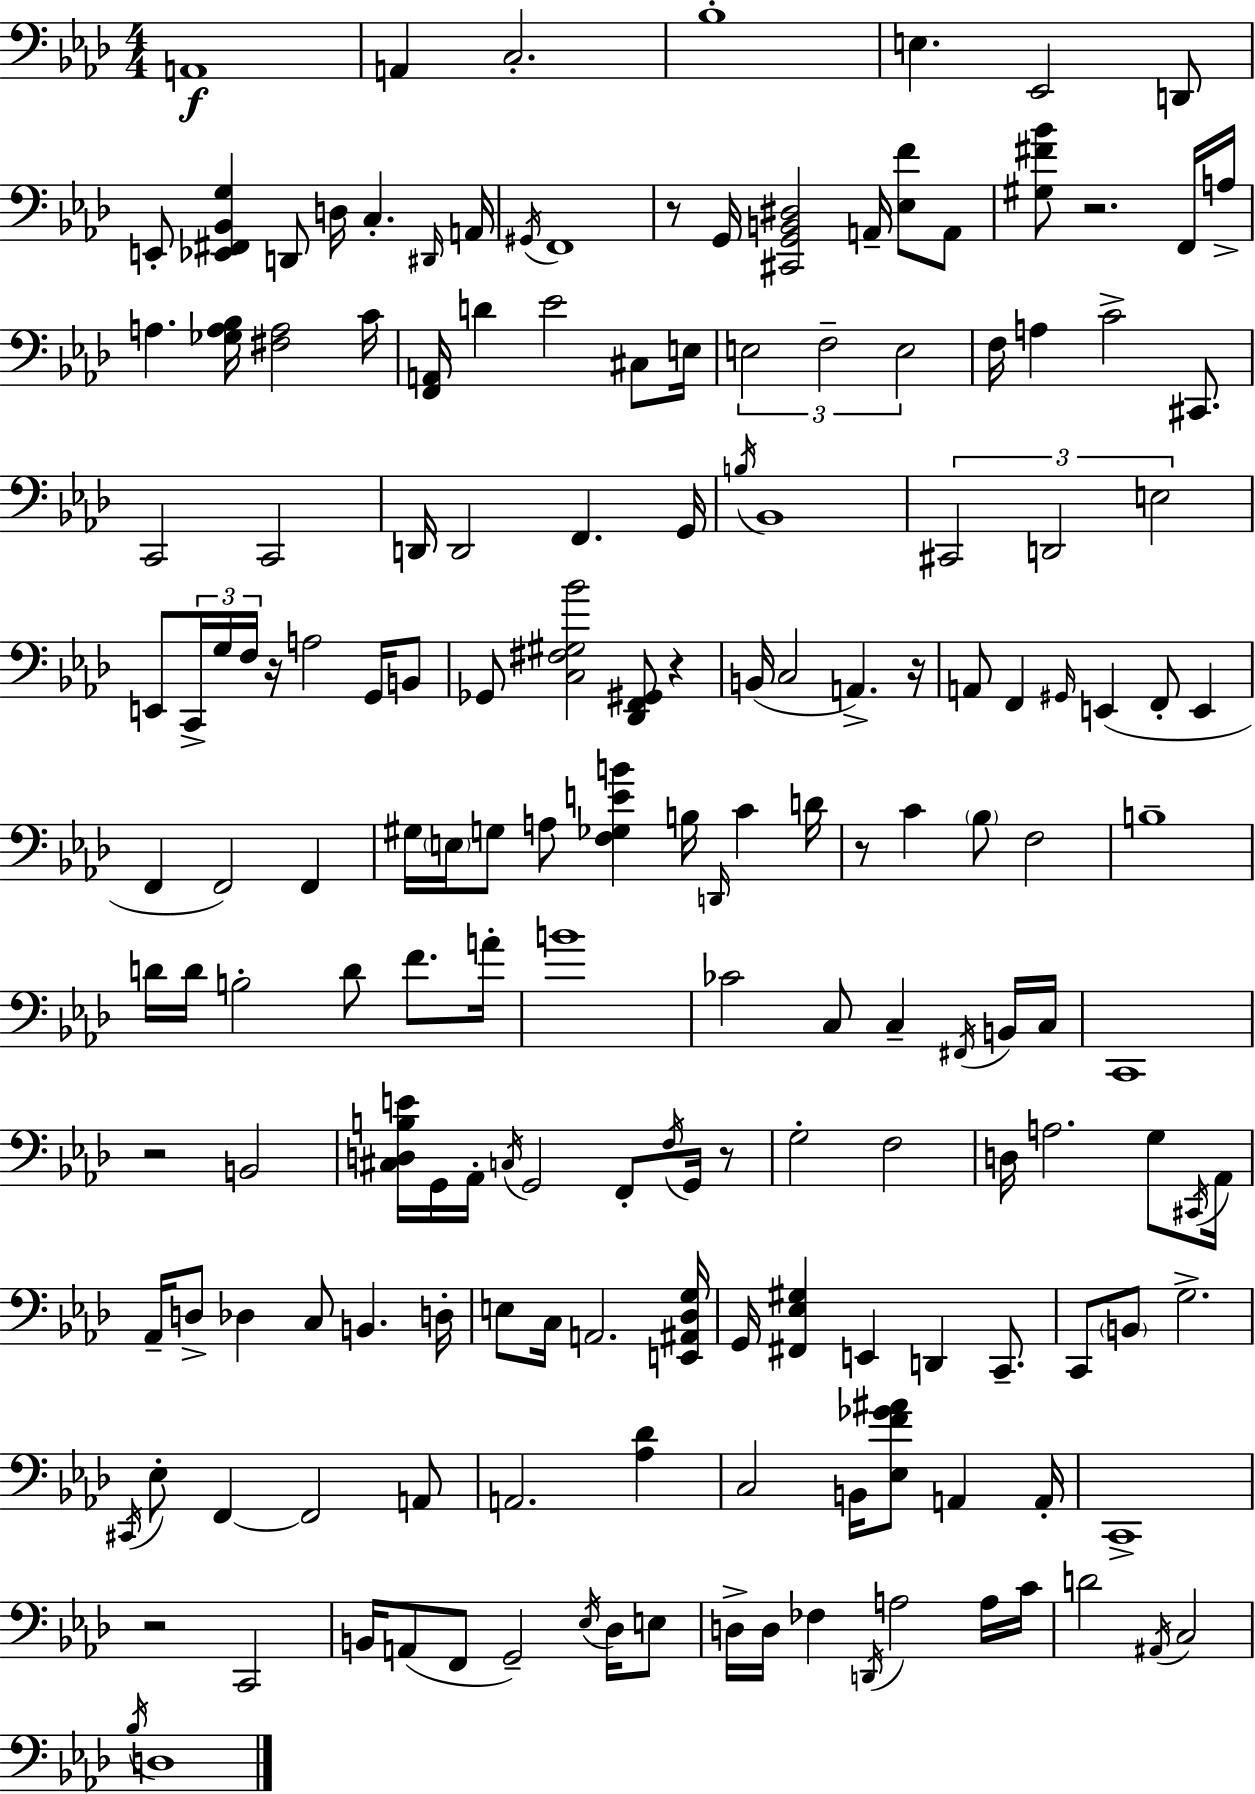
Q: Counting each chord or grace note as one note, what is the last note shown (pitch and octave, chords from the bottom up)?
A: D3